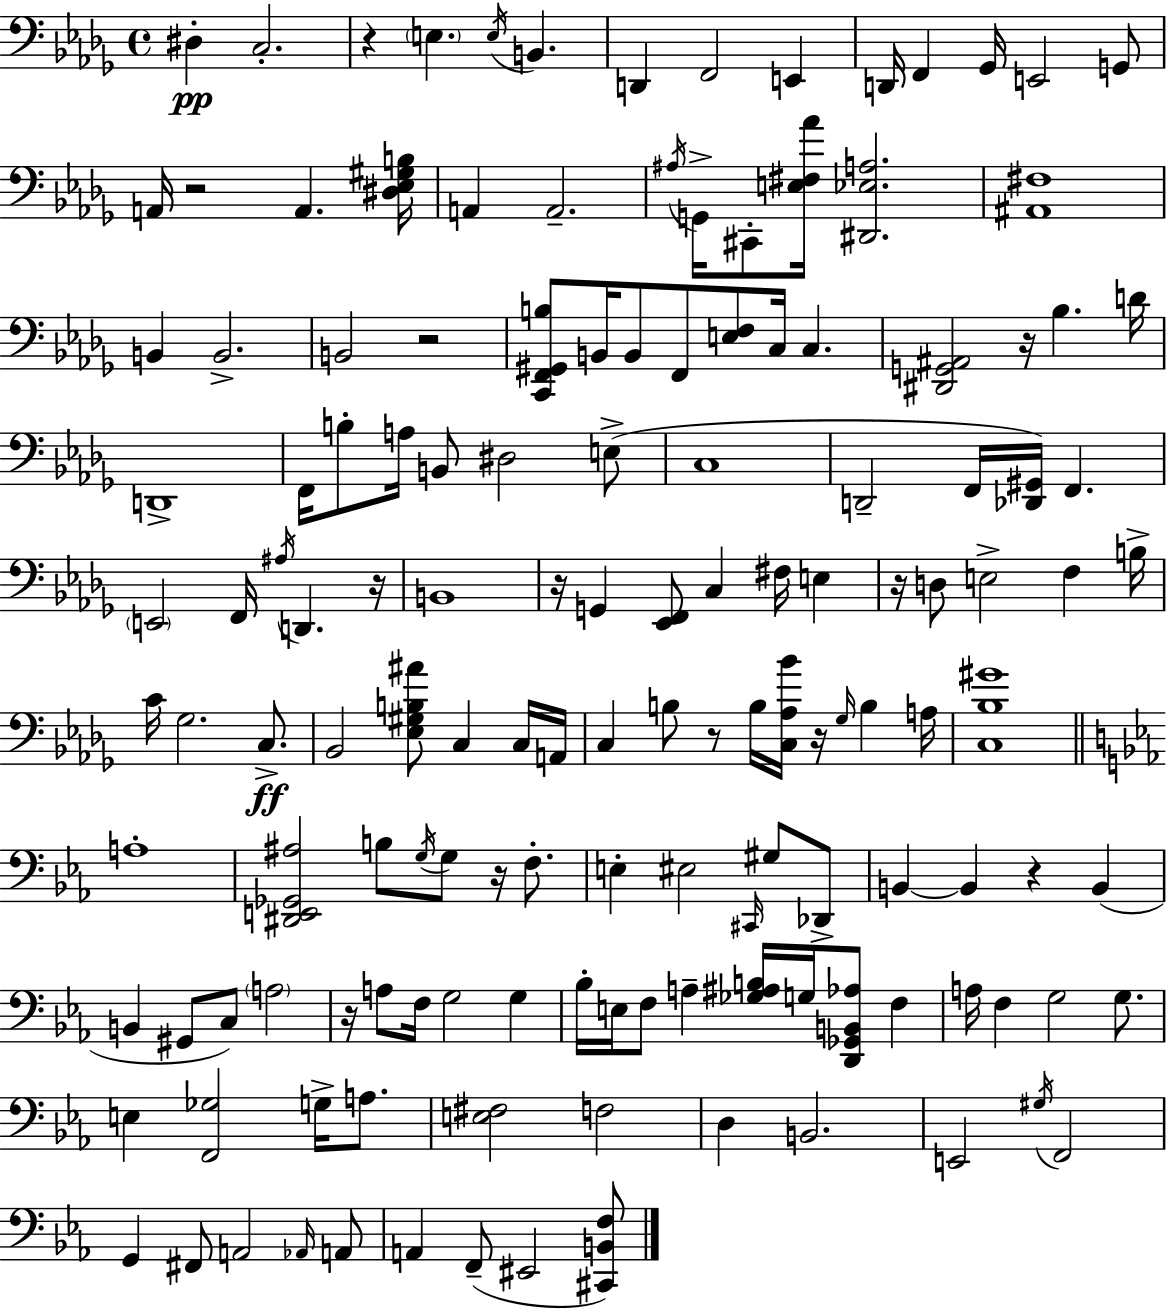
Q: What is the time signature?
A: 4/4